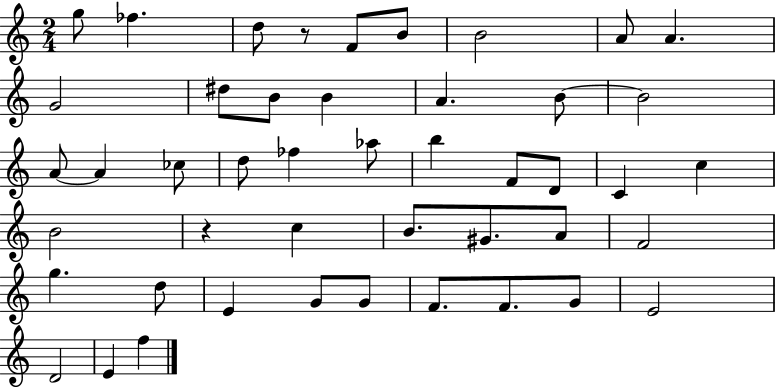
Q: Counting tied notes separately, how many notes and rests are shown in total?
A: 46